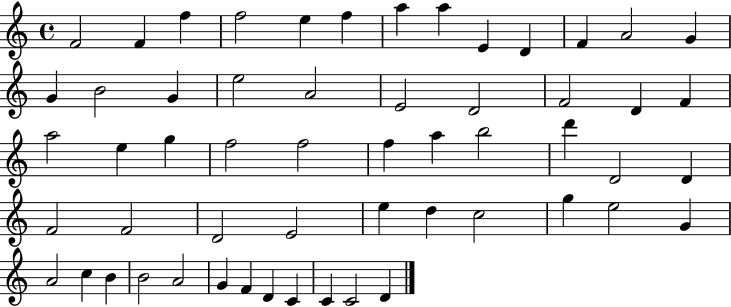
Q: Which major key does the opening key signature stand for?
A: C major